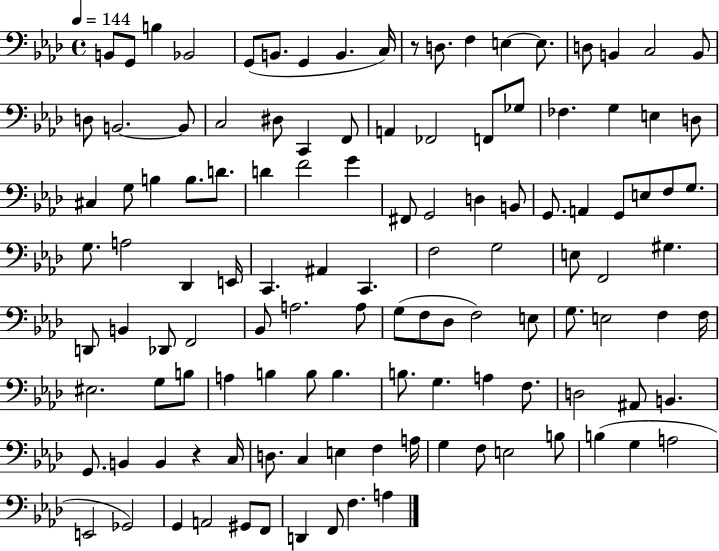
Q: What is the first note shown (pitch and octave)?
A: B2